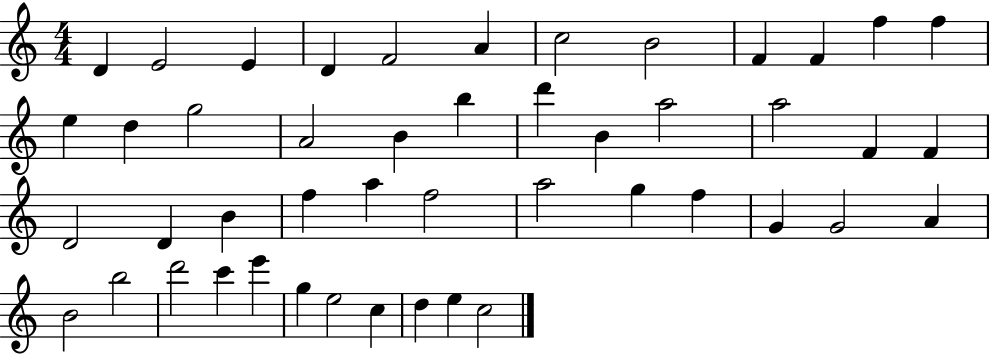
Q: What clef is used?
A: treble